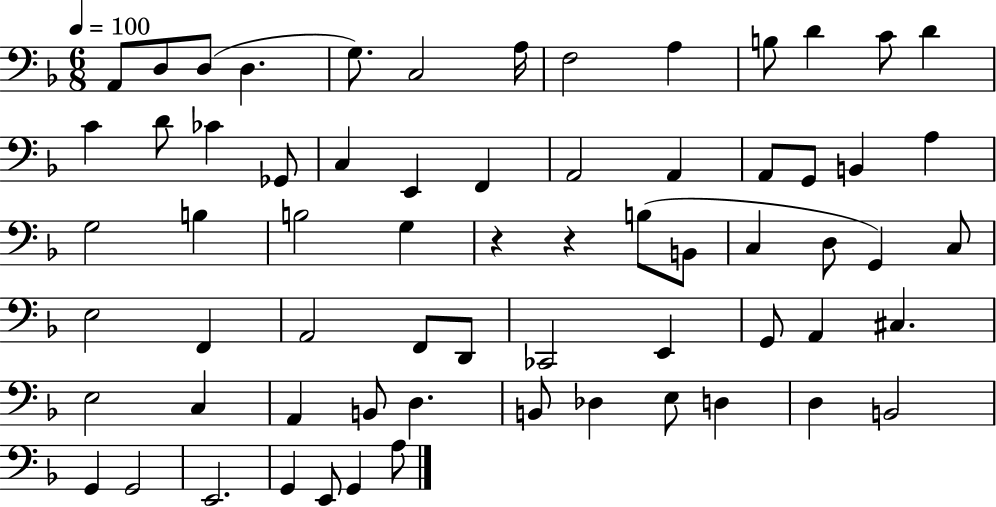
A2/e D3/e D3/e D3/q. G3/e. C3/h A3/s F3/h A3/q B3/e D4/q C4/e D4/q C4/q D4/e Cb4/q Gb2/e C3/q E2/q F2/q A2/h A2/q A2/e G2/e B2/q A3/q G3/h B3/q B3/h G3/q R/q R/q B3/e B2/e C3/q D3/e G2/q C3/e E3/h F2/q A2/h F2/e D2/e Cb2/h E2/q G2/e A2/q C#3/q. E3/h C3/q A2/q B2/e D3/q. B2/e Db3/q E3/e D3/q D3/q B2/h G2/q G2/h E2/h. G2/q E2/e G2/q A3/e